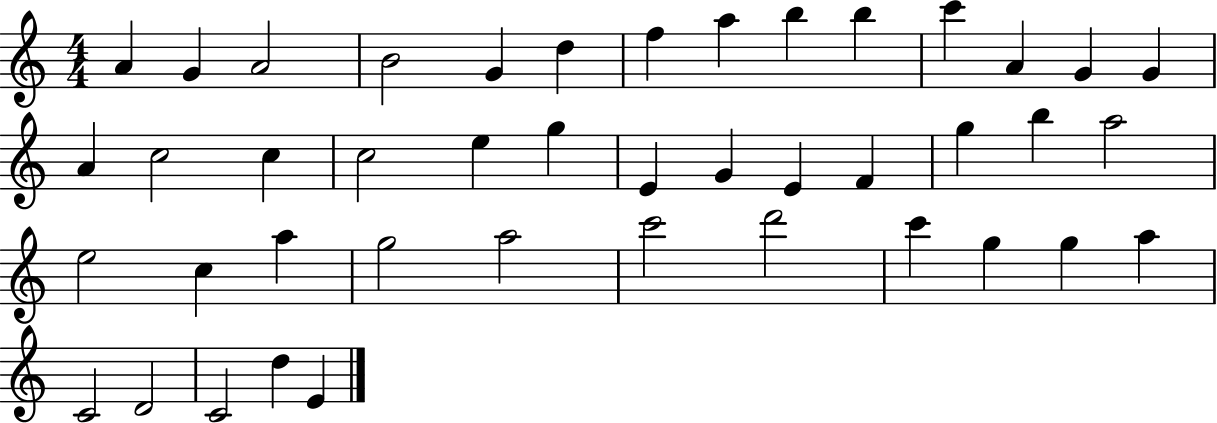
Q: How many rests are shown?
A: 0